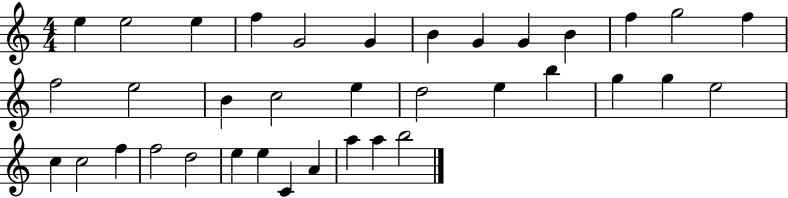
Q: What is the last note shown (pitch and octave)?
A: B5